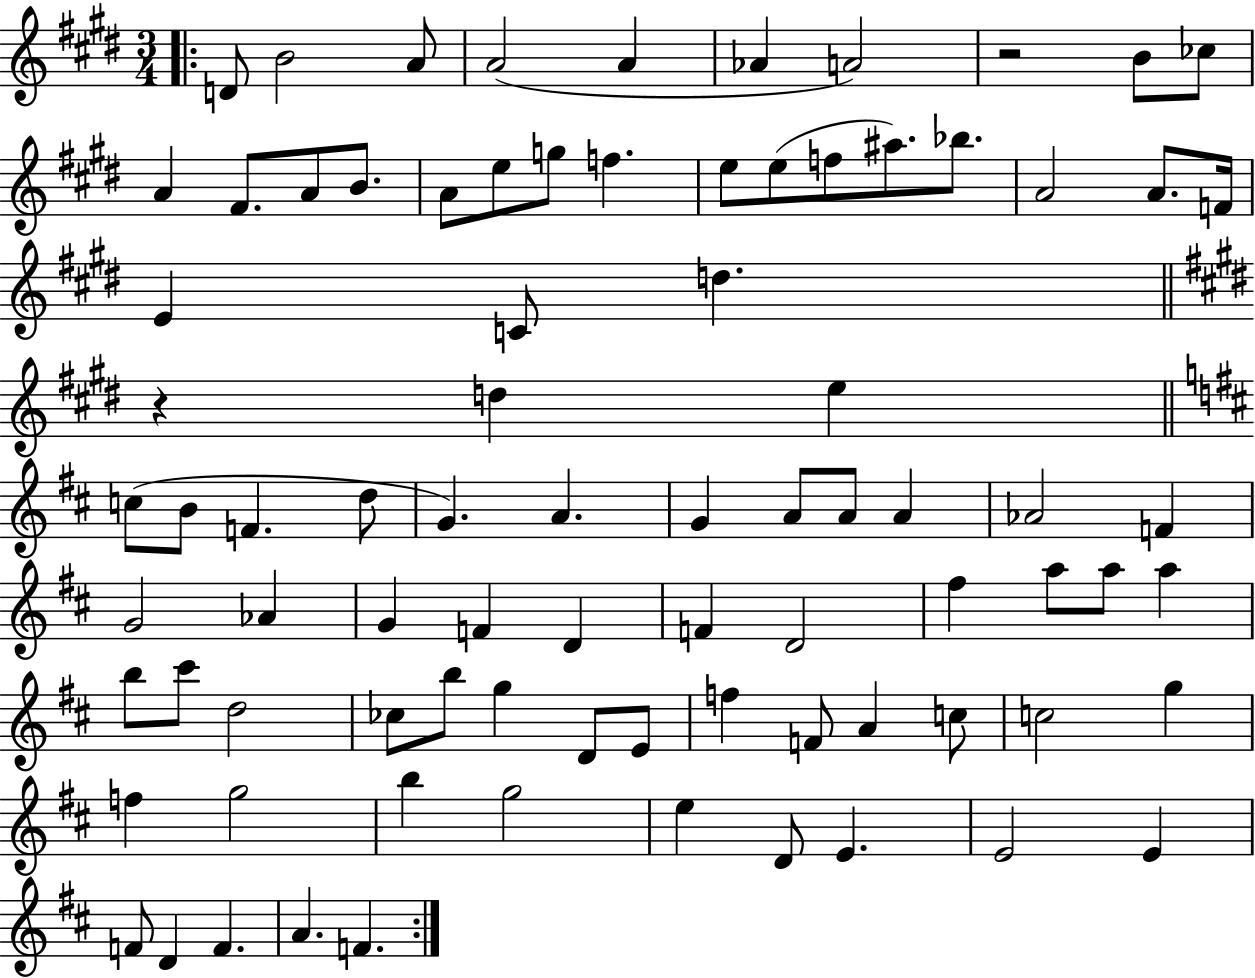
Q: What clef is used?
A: treble